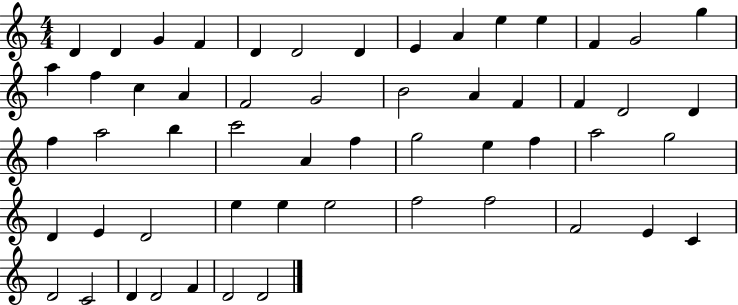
D4/q D4/q G4/q F4/q D4/q D4/h D4/q E4/q A4/q E5/q E5/q F4/q G4/h G5/q A5/q F5/q C5/q A4/q F4/h G4/h B4/h A4/q F4/q F4/q D4/h D4/q F5/q A5/h B5/q C6/h A4/q F5/q G5/h E5/q F5/q A5/h G5/h D4/q E4/q D4/h E5/q E5/q E5/h F5/h F5/h F4/h E4/q C4/q D4/h C4/h D4/q D4/h F4/q D4/h D4/h